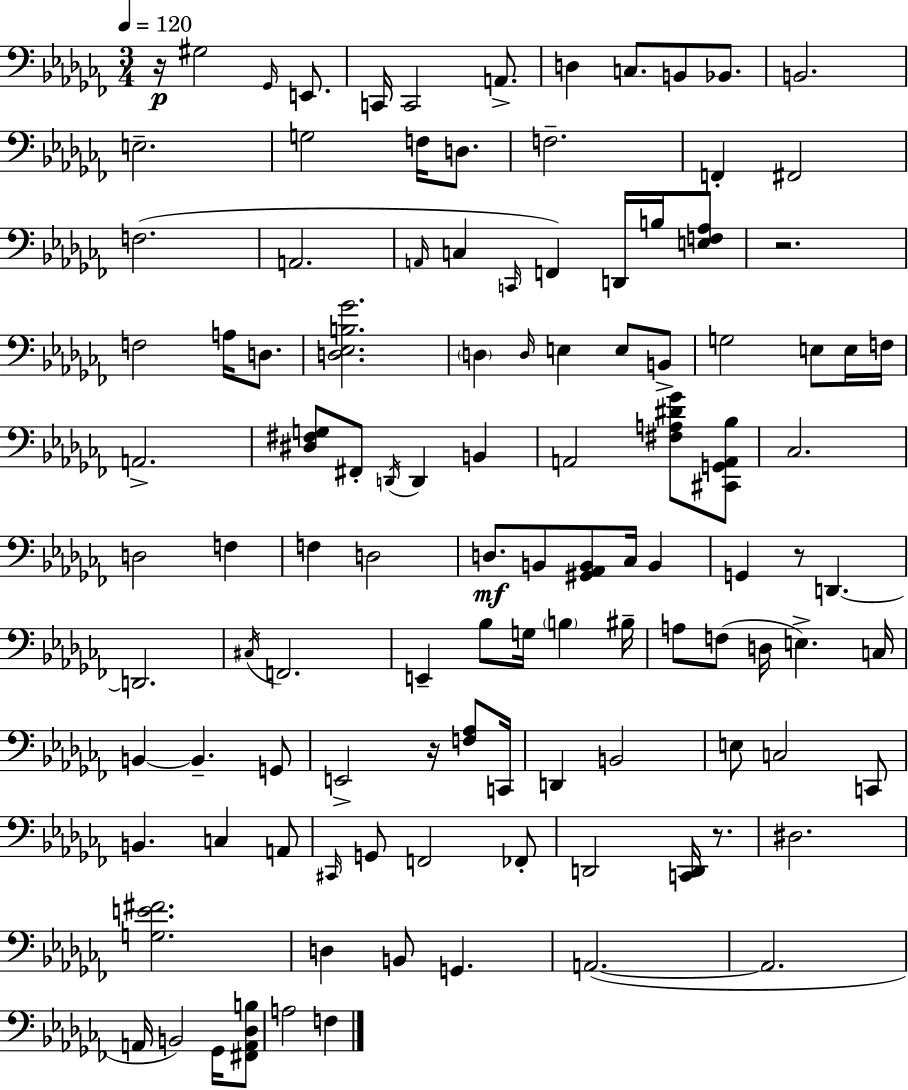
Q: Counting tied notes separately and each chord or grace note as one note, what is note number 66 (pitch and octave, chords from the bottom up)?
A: Bb3